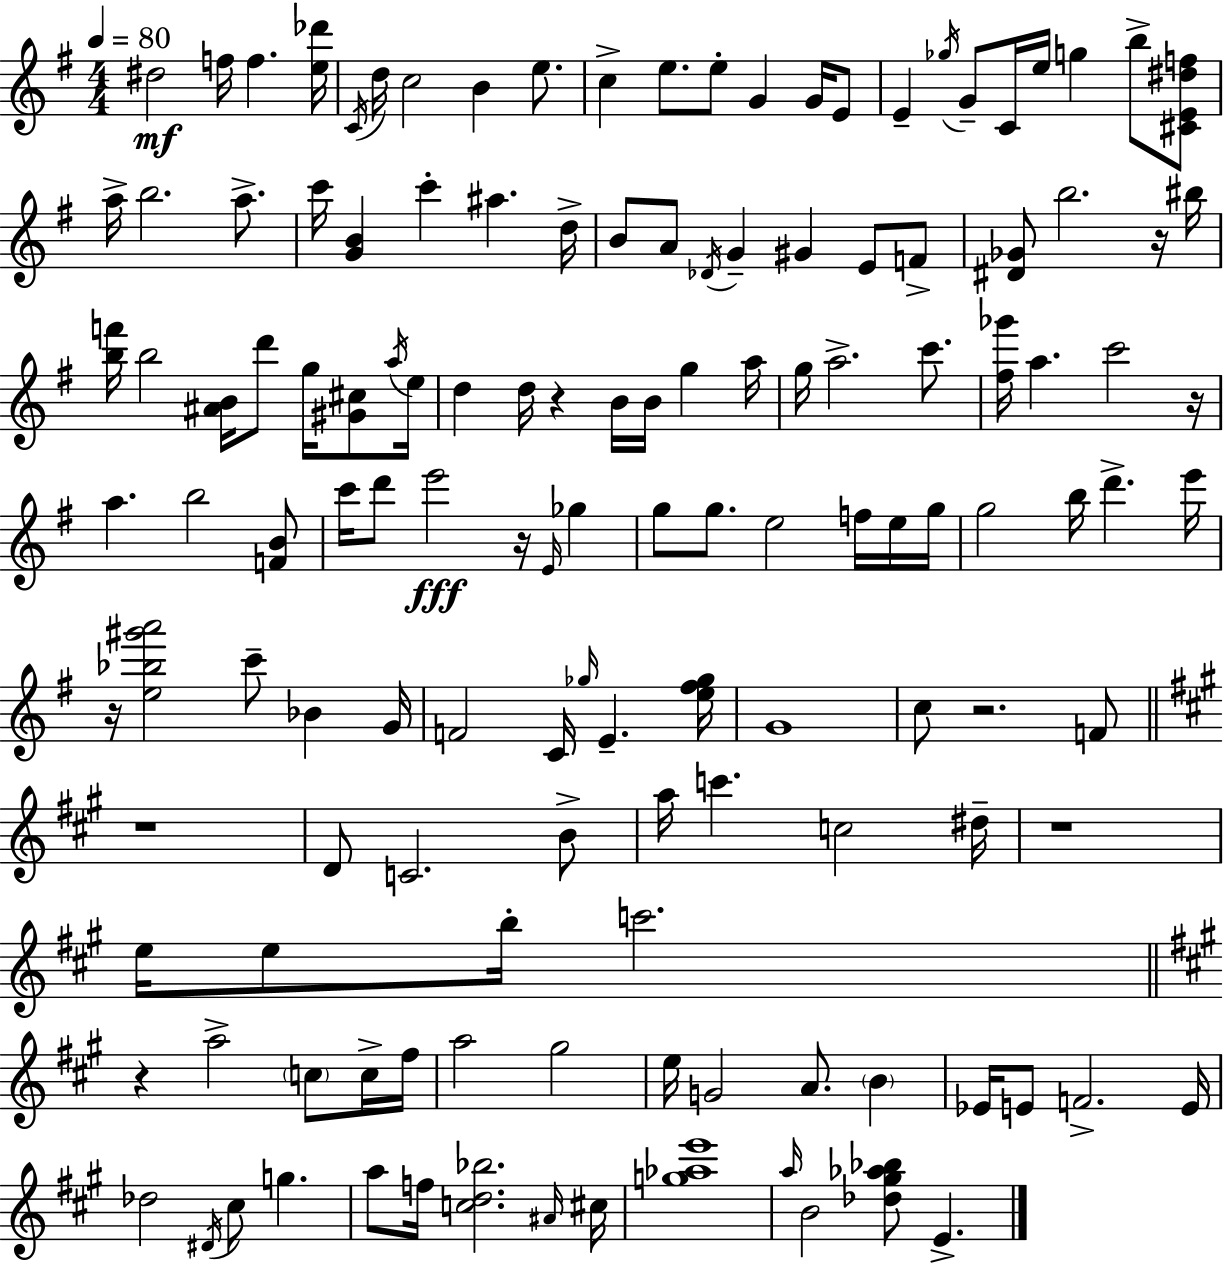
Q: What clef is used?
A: treble